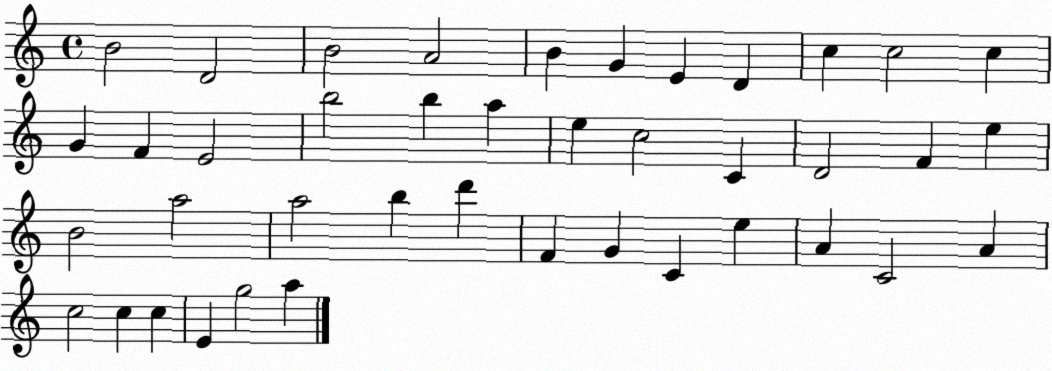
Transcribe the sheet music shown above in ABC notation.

X:1
T:
M:C
L:1/8
K:C
B4 D4 | B4 A4 | B2 G2 E2 D2 | c2 c4 c2 |
G2 F2 E4 | b4 b2 a2 | e2 c4 C2 | D4 F2 e2 |
B4 a4 | a4 b2 d'2 | F2 G2 C2 e2 | A2 C4 A2 |
c4 c2 c2 | E2 g4 a2 |]